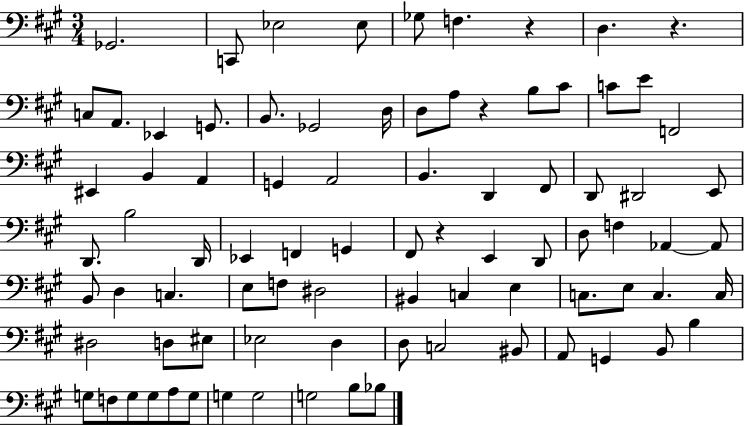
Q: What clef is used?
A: bass